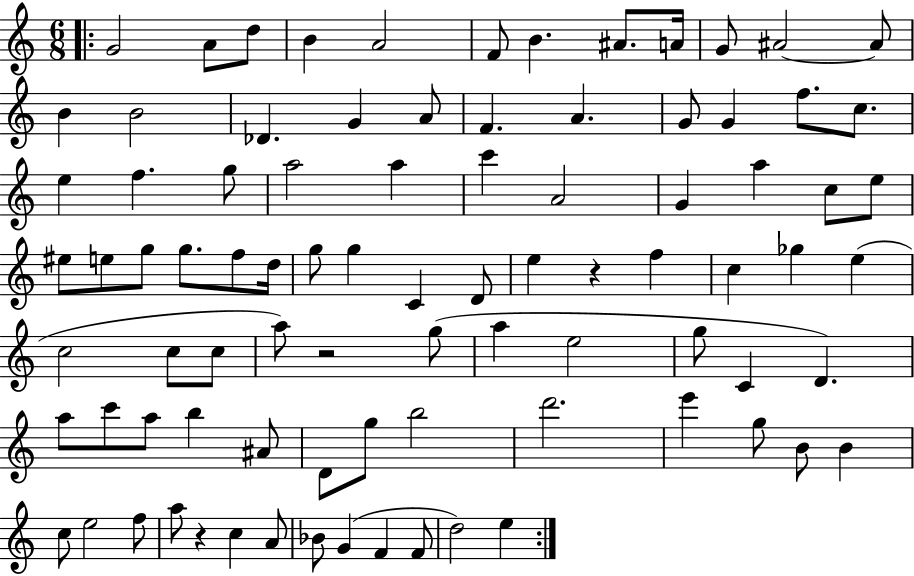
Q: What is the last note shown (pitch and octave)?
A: E5